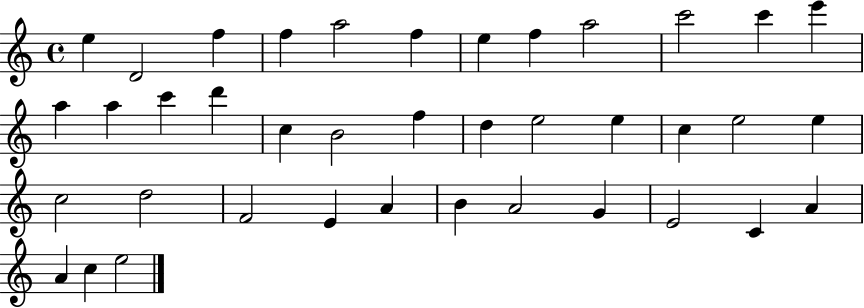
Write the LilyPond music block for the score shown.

{
  \clef treble
  \time 4/4
  \defaultTimeSignature
  \key c \major
  e''4 d'2 f''4 | f''4 a''2 f''4 | e''4 f''4 a''2 | c'''2 c'''4 e'''4 | \break a''4 a''4 c'''4 d'''4 | c''4 b'2 f''4 | d''4 e''2 e''4 | c''4 e''2 e''4 | \break c''2 d''2 | f'2 e'4 a'4 | b'4 a'2 g'4 | e'2 c'4 a'4 | \break a'4 c''4 e''2 | \bar "|."
}